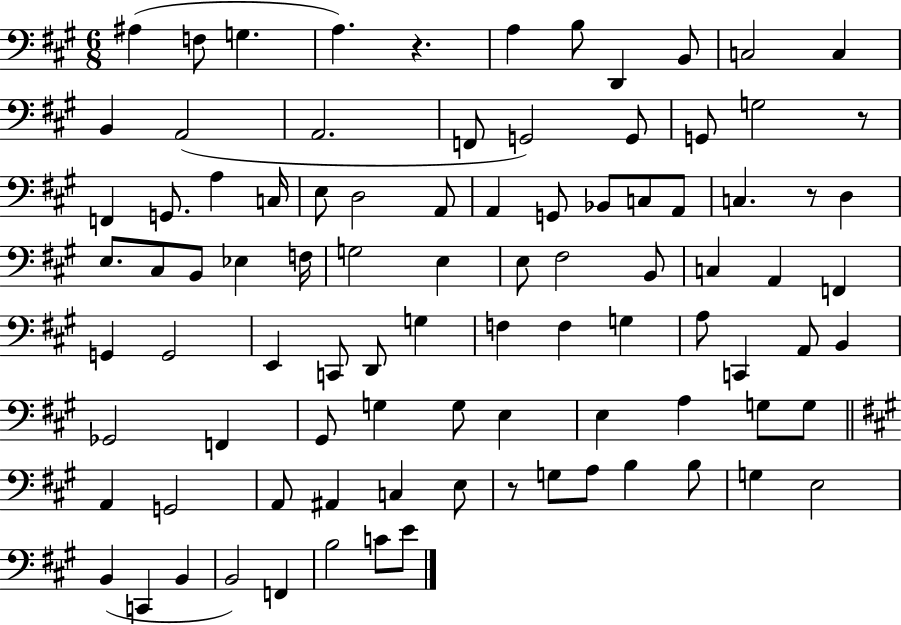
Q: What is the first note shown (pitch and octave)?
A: A#3